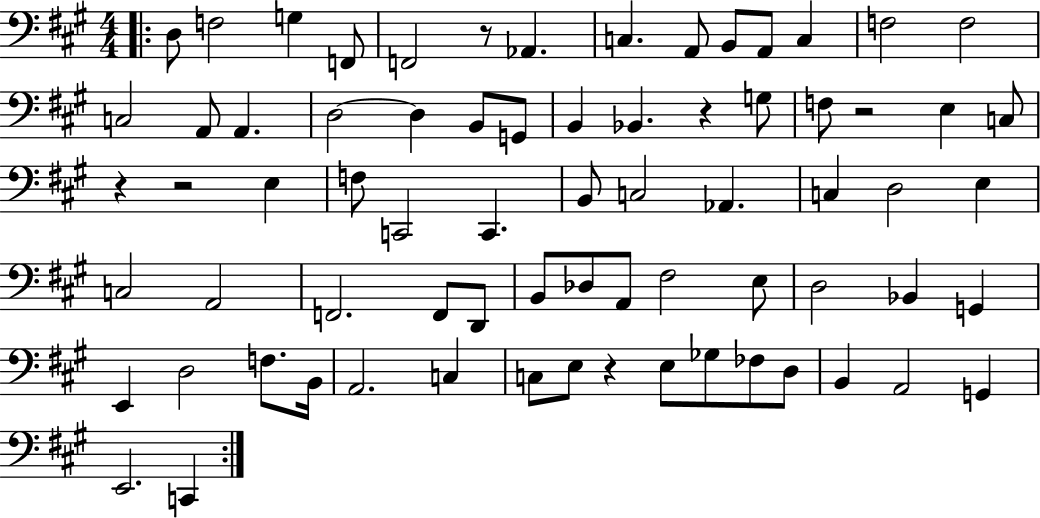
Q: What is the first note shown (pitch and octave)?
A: D3